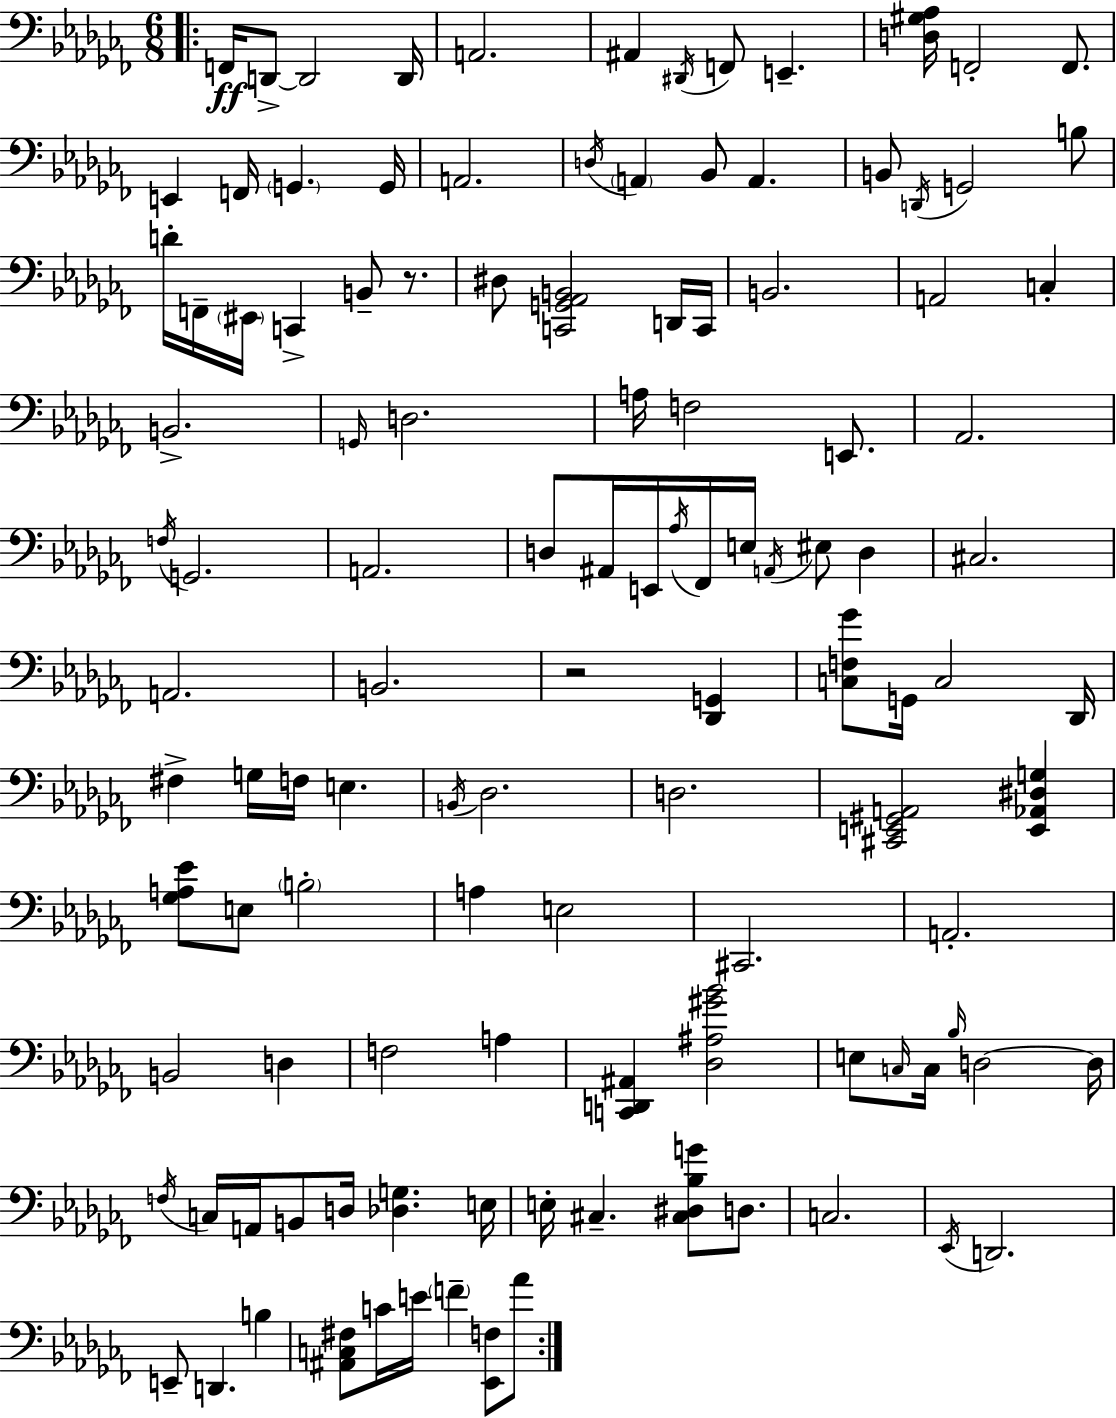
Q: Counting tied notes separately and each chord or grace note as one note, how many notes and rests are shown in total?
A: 117